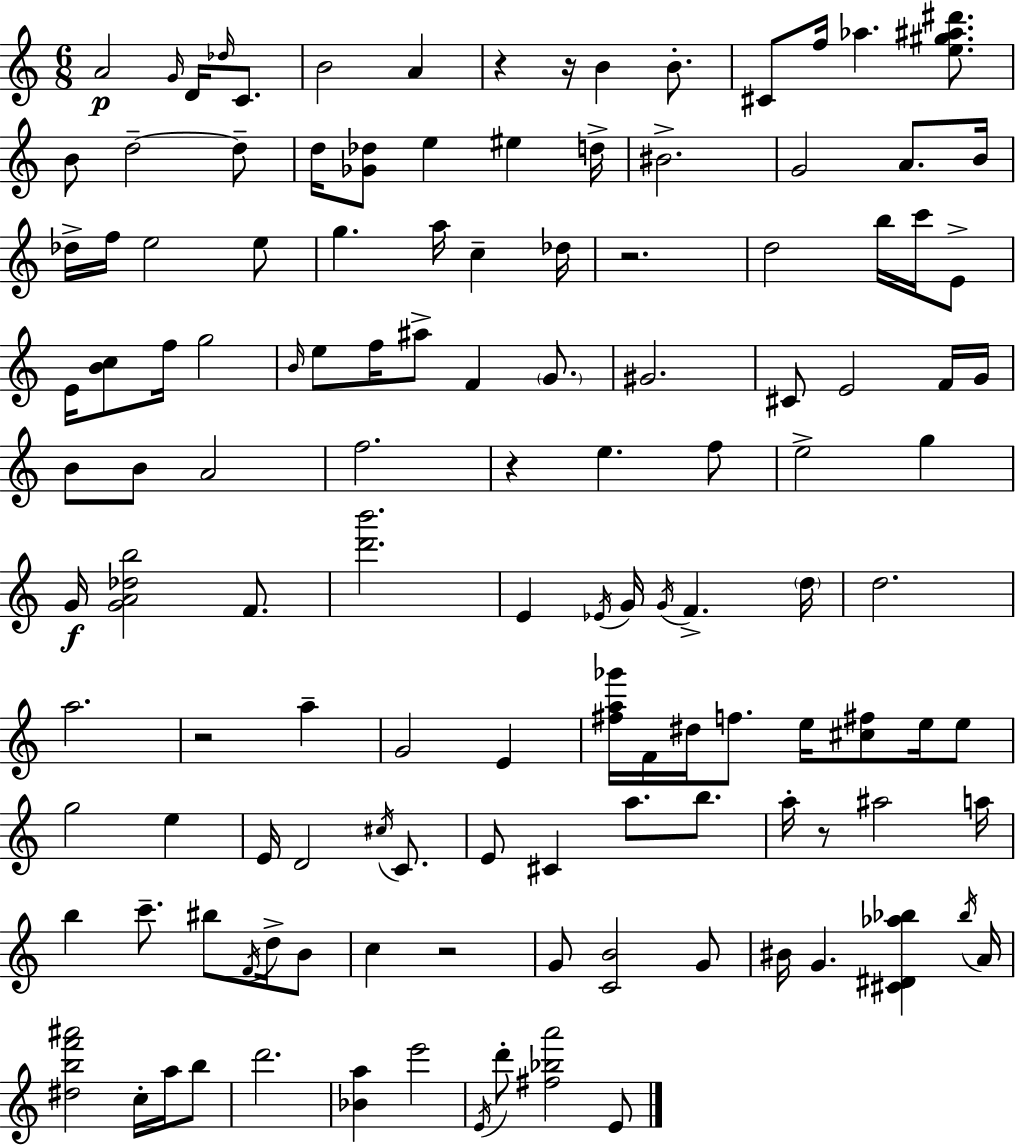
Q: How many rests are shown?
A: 7